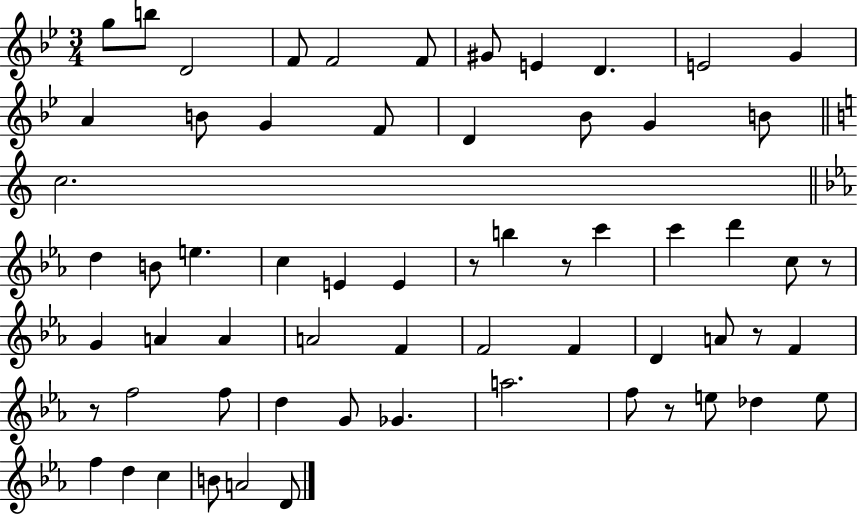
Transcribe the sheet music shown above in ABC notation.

X:1
T:
M:3/4
L:1/8
K:Bb
g =b D4 | F F4 F | ^G =E2 D3 | =E4 G2 |
A2 =B G2 F | D2 B G2 =B ||
K:Am
c6 ||
K:Cm
d2 =B =e3 | c2 =E2 =E2 | z =b2 z c'2 | c'2 d'2 c z |
G2 =A2 =A2 | =A4 F2 | F4 F2 | D2 =A z F2 |
z f4 f | d2 G _G3 | =a6 | f z =e _d2 =e |
f2 d2 c2 | =B =A4 D |]